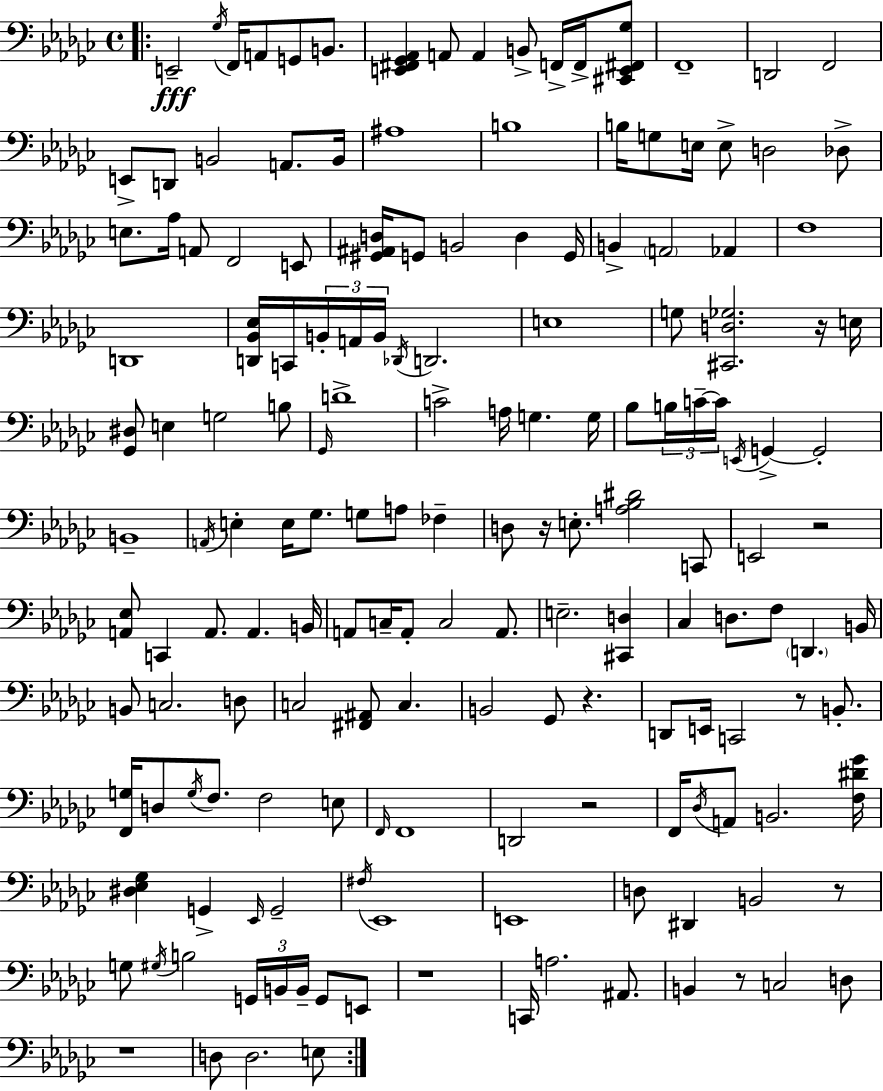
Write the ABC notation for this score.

X:1
T:
M:C
L:1/8
K:Ebm clef=bass
|: !fff!!tenuto!=E,,4 {/G,/2} F,,/2 =A,, =G,, =B,,3/2 | [=E,,^F,,G,,A,,]2 =A,, =A,,2 !accent!=B,, !accent!=F,,/2 !accent!=F,,/2 [^C,,=E,,^F,,G,] | !tenuto!F,,8 | =D,,4 F,,4 |
!accent!=E,, =D,, =B,,4 =A,,3/2 =B,,/2 | ^A,8 | =B,8 | =B,/2 =G, =E,/2 !accent!=E, =D,4 !accent!_D, |
=E,3/2 A,/2 =A,, F,,4 =E,, | [^G,,^A,,=D,]/2 =G,, =B,,4 =D,2 =G,,/2 | !accent!=B,,2 =A,,4 _A,,2 | F,8 |
=D,,8 | [=D,,B,,E,]/2 =C,,/2 (3.=B,,/2 =A,,/2 =B,,/2 {/_D,,/2} =D,,6 | =E,8 | =G, [^C,,=D,_G,]6 z/2 =E,/2 |
[G,,^D,] =E,2 =G,4 =B, | {G,,/2} !accent!=D8 | !accent!=C4 =A,/2 =G,3 =G,/2 | B, (3=B,/2 !tenuto!=C/2- =C/2 {/=E,,/2} !accent!=G,,2- .=G,,4 |
!tenuto!=B,,8 | {/=A,,/2} .=E,2 =E,/2 G,3/2 =G, =A, !tenuto!_F,2 | =D, z/2 .=E,3/2 [=A,B,^D]4 =C,, | =E,,4 z4 |
[=A,,E,] =C,,2 =A,,3/2 =A,,3 =B,,/2 | =A,, !tenuto!=C,/2 .=A,, =C,4 =A,,3/2 | !tenuto!=E,6 [^C,,=D,]2 | C,2 =D,3/2 F, =D,,3 =B,,/2 |
=B,, =C,6 =D, | =C,4 [^F,,^A,,] =C,3 | =B,,4 G,, z3 | =D,, =E,,/2 =C,,4 z .=B,,3/2 |
[F,,=G,]/2 =D, {/=G,/2} F,3/2 F,4 =E, | {F,,/2} F,,8 | =D,,4 z4 | F,,/2 {/D,/2} =A,, =B,,6 [F,^DG]/2 |
[^D,E,G,]2 !accent!=G,,2 {E,,/2} !tenuto!=G,,4 | {/^F,/2} E,,8 | =E,,8 | =D, ^D,,2 =B,,4 z |
=G, {/^G,/2} =B,4 (3=G,,/2 =B,,/2 !tenuto!=B,,/2 =G,, =E,, | z8 | =C,,/2 =A,6 ^A,,3/2 | =B,,2 z =C,4 =D, |
z8 | =D, =D,6 =E, :|